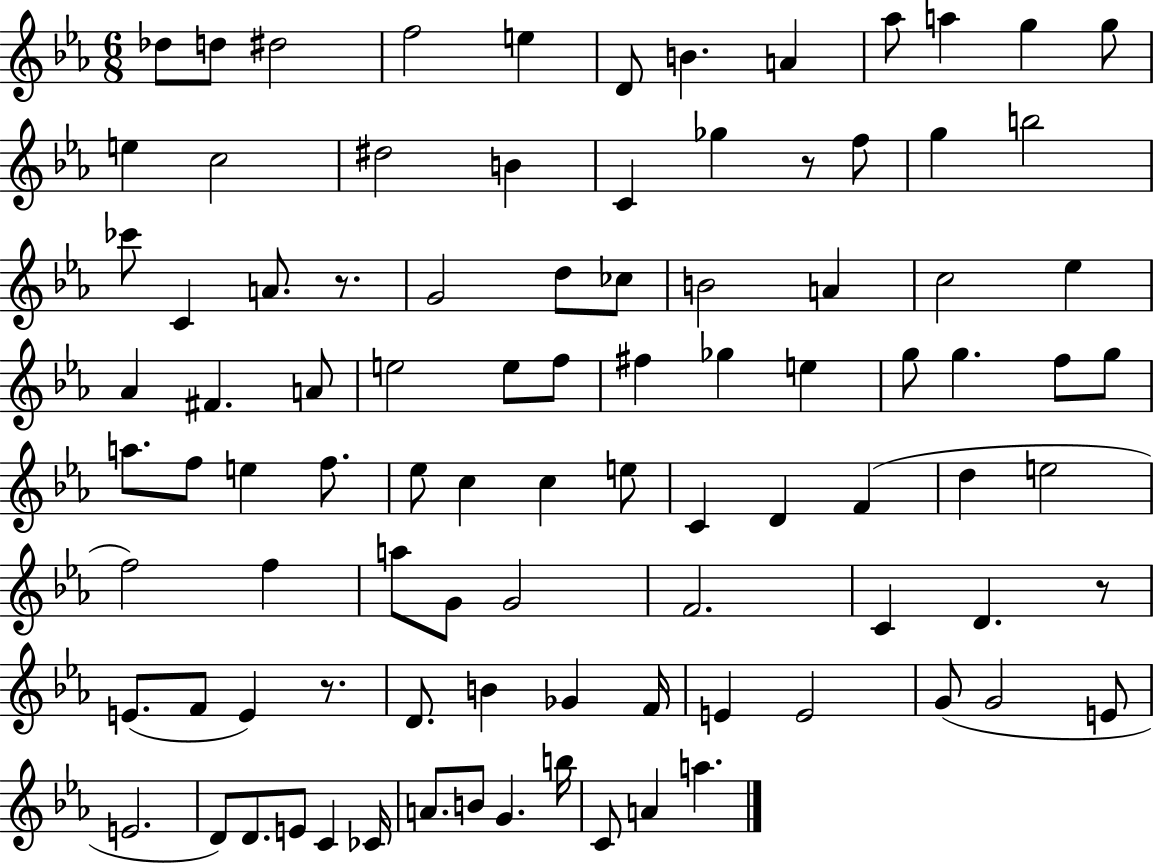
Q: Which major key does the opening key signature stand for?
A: Eb major